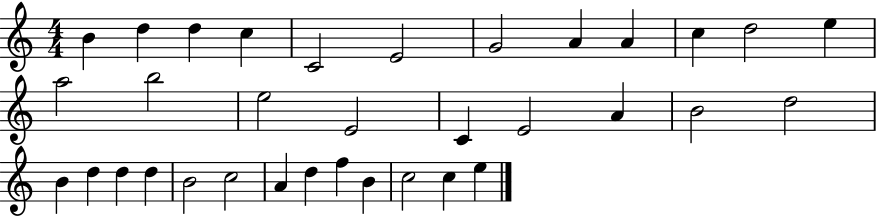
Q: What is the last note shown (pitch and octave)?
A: E5